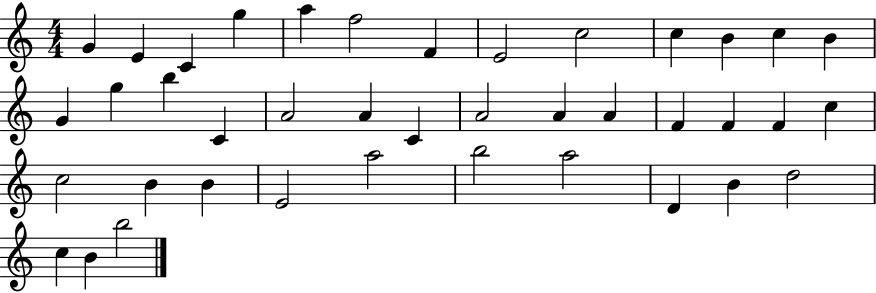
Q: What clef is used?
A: treble